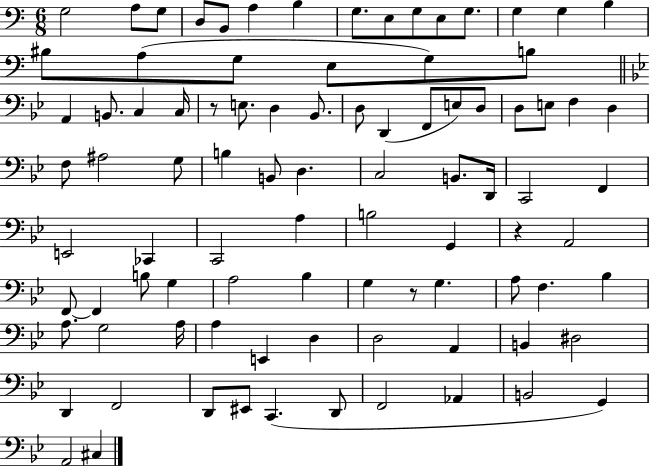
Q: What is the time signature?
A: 6/8